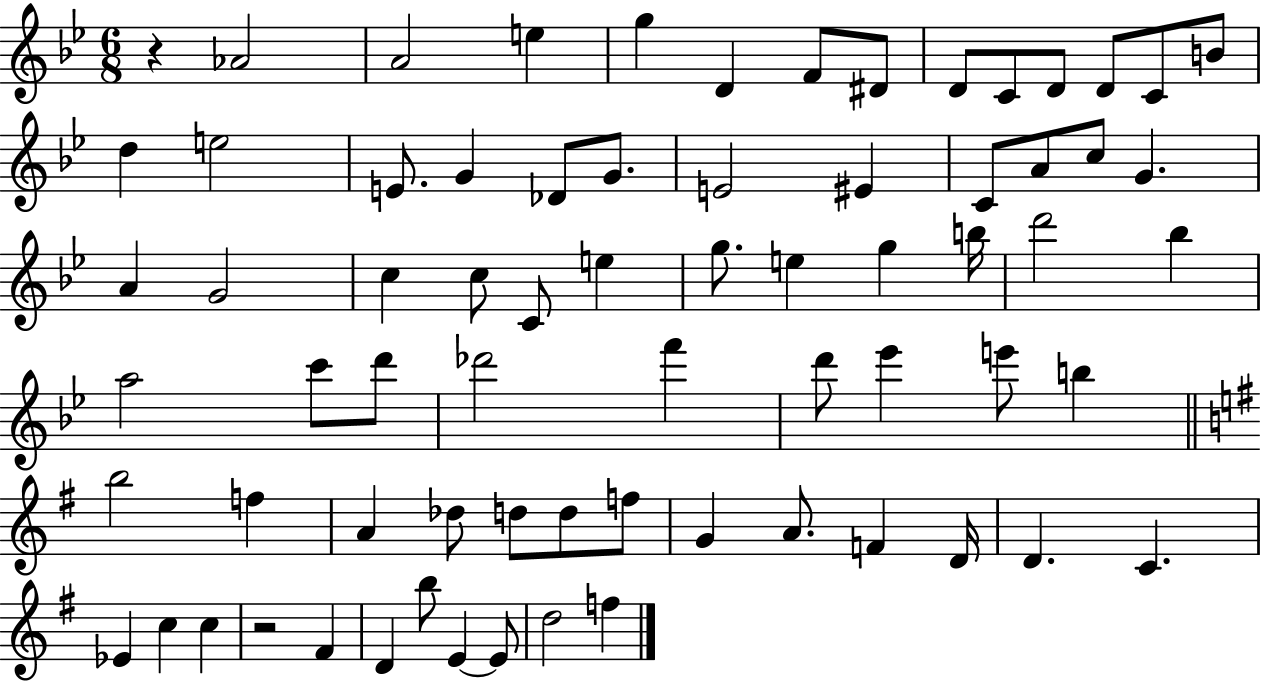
R/q Ab4/h A4/h E5/q G5/q D4/q F4/e D#4/e D4/e C4/e D4/e D4/e C4/e B4/e D5/q E5/h E4/e. G4/q Db4/e G4/e. E4/h E#4/q C4/e A4/e C5/e G4/q. A4/q G4/h C5/q C5/e C4/e E5/q G5/e. E5/q G5/q B5/s D6/h Bb5/q A5/h C6/e D6/e Db6/h F6/q D6/e Eb6/q E6/e B5/q B5/h F5/q A4/q Db5/e D5/e D5/e F5/e G4/q A4/e. F4/q D4/s D4/q. C4/q. Eb4/q C5/q C5/q R/h F#4/q D4/q B5/e E4/q E4/e D5/h F5/q